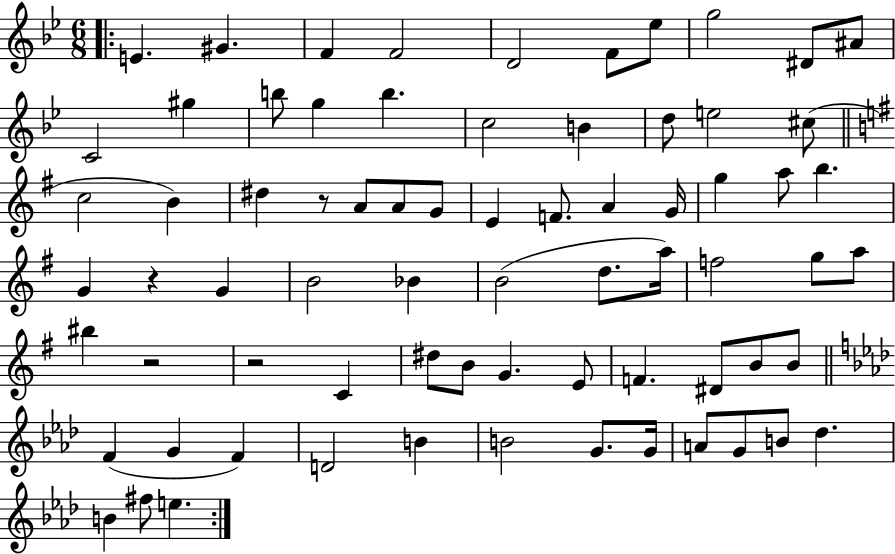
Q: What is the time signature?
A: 6/8